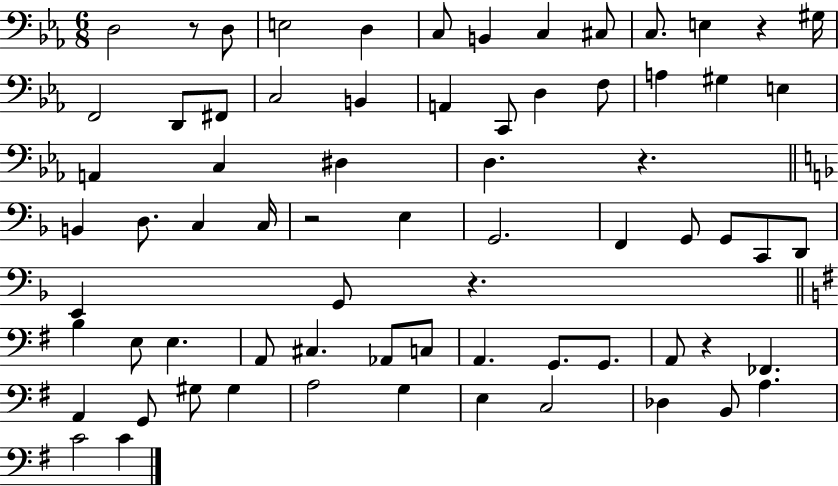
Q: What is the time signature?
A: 6/8